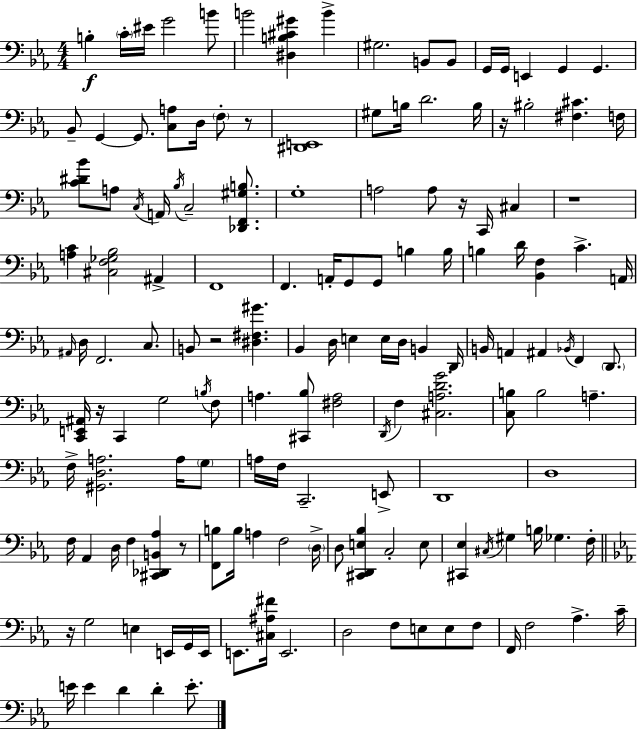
B3/q C4/s E#4/s G4/h B4/e B4/h [D#3,B3,C#4,G#4]/q B4/q G#3/h. B2/e B2/e G2/s G2/s E2/q G2/q G2/q. Bb2/e G2/q G2/e. [C3,A3]/e D3/s F3/e R/e [D#2,E2]/w G#3/e B3/s D4/h. B3/s R/s B#3/h [F#3,C#4]/q. F3/s [C4,D#4,Bb4]/e A3/e {C3/s} A2/s {Bb3/s} C3/h [Db2,F2,G#3,B3]/e. G3/w A3/h A3/e R/s C2/s C#3/q R/w [A3,C4]/q [C#3,F3,Gb3,Bb3]/h A#2/q F2/w F2/q. A2/s G2/e G2/e B3/q B3/s B3/q D4/s [Bb2,F3]/q C4/q. A2/s {A#2/s} D3/s F2/h. C3/e. B2/e R/h [D#3,F#3,G#4]/q. Bb2/q D3/s E3/q E3/s D3/s B2/q D2/s B2/s A2/q A#2/q {Bb2/s} F2/q D2/e. [C2,E2,A#2]/s R/s C2/q G3/h {B3/s} F3/e A3/q. [C#2,Bb3]/e [F#3,A3]/h {D2/s} F3/q [C#3,A3,D4,G4]/h. [C3,B3]/e B3/h A3/q. F3/s [G#2,D3,A3]/h. A3/s G3/e A3/s F3/s C2/h. E2/e D2/w D3/w F3/s Ab2/q D3/s F3/q [C#2,Db2,B2,Ab3]/q R/e [F2,B3]/e B3/s A3/q F3/h D3/s D3/e [C#2,D2,E3,Bb3]/q C3/h E3/e [C#2,Eb3]/q {C#3/s} G#3/q B3/s Gb3/q. F3/s R/s G3/h E3/q E2/s G2/s E2/s E2/e. [C#3,A#3,F#4]/s E2/h. D3/h F3/e E3/e E3/e F3/e F2/s F3/h Ab3/q. C4/s E4/s E4/q D4/q D4/q E4/e.